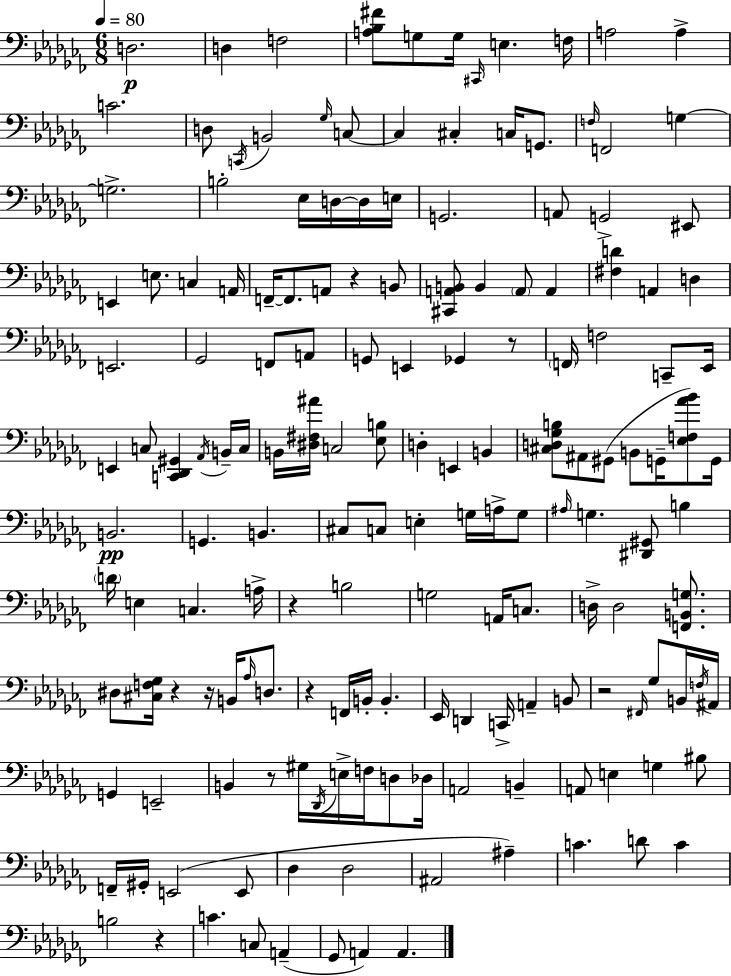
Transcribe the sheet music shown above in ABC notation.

X:1
T:
M:6/8
L:1/8
Q:1/4=80
K:Abm clef=bass
!p!=D,6 | =D,2 =F,4 | [=A,B,^F] =G, =G,/2 {^C,,/2} =E,3 =F,/2 | =A,4 !accent!=A,2 |
=C6 | =D, {/=C,,/2} =B,,4 {G,/2} =C,- | =C,2 .^C,2 =C,/2 =G,,3/2 | {=F,/2} =F,,4 =G,2- |
!accent!=G,6 | .=B,4 E,/2 =D,/2- =D,/2 =E,/2 | =G,,6 | =A,, !accent!=G,,4 ^E,, |
=E,,2 =E,3/2 =C,2 =A,,/2 | !tenuto!=F,,/2- =F,,3/2 =A,, z2 =B,, | [^C,,=A,,=B,,] =B,,2 =A,, =A,,2 | [^F,=D]2 =A,,2 =D,2 |
=E,,6 | G,,4 =F,, =A,, | =G,, =E,,2 _G,,2 z | =F,,/2 =F,4 !tenuto!=C,, E,,/2 |
=E,,2 =C, [=C,,D,,^G,,]2 {/A,,/2} !tenuto!=B,,/2 =C,/2 | =B,,/2 [^D,^F,^A]/2 =C,4 [E,=B,] | .=D,2 =E,,2 =B,,2 | [^C,=D,G,=B,] ^A,, (^G,, =B,, !tenuto!=G,,/2 [E,=F,_A_B]) =G,,/2 |
!pp!=B,,6 | =G,,3 =B,,3 | ^C, =C, .=E,2 =G,/2 !accent!=A,/2 =G, | {^A,/2} =G,3 [^D,,^G,,] =B,2 |
=D/2 =E,2 =C,3 !accent!=A,/2 | z2 =B,4 | =G,4 =A,,/2 =C,3/2 | !accent!=D,/2 =D,4 [=F,,=B,,=G,]3/2 |
^D, [^C,=F,G,]/2 z2 z/2 =B,,/2 {A,/2} =D,3/2 | z2 =F,,/2 .=B,,/2 .=B,,3 | E,,/2 =D,,2 !accent!=C,,/2 !tenuto!=A,,2 =B,, | z4 {^F,,/2} G, =B,,/2 {/=F,/2} ^A,,/2 |
=G,,2 !tenuto!=E,,4 | =B,,2 z ^G,/2 {/D,,/2} !accent!=E,/2 =F,/2 =D, _D,/2 | =A,,4 !tenuto!=B,,2 | =A,, =E,2 =G,2 ^B, |
!tenuto!=F,,/2 .^G,,/2 (=E,,4 =E,, | D,2 D,4 | ^A,,4 !tenuto!^A,2) | =C3 =D =C2 |
=B,4 z2 | =C3 =C, (!tenuto!=A,,2 | G,, =A,,2) =A,,3 |]